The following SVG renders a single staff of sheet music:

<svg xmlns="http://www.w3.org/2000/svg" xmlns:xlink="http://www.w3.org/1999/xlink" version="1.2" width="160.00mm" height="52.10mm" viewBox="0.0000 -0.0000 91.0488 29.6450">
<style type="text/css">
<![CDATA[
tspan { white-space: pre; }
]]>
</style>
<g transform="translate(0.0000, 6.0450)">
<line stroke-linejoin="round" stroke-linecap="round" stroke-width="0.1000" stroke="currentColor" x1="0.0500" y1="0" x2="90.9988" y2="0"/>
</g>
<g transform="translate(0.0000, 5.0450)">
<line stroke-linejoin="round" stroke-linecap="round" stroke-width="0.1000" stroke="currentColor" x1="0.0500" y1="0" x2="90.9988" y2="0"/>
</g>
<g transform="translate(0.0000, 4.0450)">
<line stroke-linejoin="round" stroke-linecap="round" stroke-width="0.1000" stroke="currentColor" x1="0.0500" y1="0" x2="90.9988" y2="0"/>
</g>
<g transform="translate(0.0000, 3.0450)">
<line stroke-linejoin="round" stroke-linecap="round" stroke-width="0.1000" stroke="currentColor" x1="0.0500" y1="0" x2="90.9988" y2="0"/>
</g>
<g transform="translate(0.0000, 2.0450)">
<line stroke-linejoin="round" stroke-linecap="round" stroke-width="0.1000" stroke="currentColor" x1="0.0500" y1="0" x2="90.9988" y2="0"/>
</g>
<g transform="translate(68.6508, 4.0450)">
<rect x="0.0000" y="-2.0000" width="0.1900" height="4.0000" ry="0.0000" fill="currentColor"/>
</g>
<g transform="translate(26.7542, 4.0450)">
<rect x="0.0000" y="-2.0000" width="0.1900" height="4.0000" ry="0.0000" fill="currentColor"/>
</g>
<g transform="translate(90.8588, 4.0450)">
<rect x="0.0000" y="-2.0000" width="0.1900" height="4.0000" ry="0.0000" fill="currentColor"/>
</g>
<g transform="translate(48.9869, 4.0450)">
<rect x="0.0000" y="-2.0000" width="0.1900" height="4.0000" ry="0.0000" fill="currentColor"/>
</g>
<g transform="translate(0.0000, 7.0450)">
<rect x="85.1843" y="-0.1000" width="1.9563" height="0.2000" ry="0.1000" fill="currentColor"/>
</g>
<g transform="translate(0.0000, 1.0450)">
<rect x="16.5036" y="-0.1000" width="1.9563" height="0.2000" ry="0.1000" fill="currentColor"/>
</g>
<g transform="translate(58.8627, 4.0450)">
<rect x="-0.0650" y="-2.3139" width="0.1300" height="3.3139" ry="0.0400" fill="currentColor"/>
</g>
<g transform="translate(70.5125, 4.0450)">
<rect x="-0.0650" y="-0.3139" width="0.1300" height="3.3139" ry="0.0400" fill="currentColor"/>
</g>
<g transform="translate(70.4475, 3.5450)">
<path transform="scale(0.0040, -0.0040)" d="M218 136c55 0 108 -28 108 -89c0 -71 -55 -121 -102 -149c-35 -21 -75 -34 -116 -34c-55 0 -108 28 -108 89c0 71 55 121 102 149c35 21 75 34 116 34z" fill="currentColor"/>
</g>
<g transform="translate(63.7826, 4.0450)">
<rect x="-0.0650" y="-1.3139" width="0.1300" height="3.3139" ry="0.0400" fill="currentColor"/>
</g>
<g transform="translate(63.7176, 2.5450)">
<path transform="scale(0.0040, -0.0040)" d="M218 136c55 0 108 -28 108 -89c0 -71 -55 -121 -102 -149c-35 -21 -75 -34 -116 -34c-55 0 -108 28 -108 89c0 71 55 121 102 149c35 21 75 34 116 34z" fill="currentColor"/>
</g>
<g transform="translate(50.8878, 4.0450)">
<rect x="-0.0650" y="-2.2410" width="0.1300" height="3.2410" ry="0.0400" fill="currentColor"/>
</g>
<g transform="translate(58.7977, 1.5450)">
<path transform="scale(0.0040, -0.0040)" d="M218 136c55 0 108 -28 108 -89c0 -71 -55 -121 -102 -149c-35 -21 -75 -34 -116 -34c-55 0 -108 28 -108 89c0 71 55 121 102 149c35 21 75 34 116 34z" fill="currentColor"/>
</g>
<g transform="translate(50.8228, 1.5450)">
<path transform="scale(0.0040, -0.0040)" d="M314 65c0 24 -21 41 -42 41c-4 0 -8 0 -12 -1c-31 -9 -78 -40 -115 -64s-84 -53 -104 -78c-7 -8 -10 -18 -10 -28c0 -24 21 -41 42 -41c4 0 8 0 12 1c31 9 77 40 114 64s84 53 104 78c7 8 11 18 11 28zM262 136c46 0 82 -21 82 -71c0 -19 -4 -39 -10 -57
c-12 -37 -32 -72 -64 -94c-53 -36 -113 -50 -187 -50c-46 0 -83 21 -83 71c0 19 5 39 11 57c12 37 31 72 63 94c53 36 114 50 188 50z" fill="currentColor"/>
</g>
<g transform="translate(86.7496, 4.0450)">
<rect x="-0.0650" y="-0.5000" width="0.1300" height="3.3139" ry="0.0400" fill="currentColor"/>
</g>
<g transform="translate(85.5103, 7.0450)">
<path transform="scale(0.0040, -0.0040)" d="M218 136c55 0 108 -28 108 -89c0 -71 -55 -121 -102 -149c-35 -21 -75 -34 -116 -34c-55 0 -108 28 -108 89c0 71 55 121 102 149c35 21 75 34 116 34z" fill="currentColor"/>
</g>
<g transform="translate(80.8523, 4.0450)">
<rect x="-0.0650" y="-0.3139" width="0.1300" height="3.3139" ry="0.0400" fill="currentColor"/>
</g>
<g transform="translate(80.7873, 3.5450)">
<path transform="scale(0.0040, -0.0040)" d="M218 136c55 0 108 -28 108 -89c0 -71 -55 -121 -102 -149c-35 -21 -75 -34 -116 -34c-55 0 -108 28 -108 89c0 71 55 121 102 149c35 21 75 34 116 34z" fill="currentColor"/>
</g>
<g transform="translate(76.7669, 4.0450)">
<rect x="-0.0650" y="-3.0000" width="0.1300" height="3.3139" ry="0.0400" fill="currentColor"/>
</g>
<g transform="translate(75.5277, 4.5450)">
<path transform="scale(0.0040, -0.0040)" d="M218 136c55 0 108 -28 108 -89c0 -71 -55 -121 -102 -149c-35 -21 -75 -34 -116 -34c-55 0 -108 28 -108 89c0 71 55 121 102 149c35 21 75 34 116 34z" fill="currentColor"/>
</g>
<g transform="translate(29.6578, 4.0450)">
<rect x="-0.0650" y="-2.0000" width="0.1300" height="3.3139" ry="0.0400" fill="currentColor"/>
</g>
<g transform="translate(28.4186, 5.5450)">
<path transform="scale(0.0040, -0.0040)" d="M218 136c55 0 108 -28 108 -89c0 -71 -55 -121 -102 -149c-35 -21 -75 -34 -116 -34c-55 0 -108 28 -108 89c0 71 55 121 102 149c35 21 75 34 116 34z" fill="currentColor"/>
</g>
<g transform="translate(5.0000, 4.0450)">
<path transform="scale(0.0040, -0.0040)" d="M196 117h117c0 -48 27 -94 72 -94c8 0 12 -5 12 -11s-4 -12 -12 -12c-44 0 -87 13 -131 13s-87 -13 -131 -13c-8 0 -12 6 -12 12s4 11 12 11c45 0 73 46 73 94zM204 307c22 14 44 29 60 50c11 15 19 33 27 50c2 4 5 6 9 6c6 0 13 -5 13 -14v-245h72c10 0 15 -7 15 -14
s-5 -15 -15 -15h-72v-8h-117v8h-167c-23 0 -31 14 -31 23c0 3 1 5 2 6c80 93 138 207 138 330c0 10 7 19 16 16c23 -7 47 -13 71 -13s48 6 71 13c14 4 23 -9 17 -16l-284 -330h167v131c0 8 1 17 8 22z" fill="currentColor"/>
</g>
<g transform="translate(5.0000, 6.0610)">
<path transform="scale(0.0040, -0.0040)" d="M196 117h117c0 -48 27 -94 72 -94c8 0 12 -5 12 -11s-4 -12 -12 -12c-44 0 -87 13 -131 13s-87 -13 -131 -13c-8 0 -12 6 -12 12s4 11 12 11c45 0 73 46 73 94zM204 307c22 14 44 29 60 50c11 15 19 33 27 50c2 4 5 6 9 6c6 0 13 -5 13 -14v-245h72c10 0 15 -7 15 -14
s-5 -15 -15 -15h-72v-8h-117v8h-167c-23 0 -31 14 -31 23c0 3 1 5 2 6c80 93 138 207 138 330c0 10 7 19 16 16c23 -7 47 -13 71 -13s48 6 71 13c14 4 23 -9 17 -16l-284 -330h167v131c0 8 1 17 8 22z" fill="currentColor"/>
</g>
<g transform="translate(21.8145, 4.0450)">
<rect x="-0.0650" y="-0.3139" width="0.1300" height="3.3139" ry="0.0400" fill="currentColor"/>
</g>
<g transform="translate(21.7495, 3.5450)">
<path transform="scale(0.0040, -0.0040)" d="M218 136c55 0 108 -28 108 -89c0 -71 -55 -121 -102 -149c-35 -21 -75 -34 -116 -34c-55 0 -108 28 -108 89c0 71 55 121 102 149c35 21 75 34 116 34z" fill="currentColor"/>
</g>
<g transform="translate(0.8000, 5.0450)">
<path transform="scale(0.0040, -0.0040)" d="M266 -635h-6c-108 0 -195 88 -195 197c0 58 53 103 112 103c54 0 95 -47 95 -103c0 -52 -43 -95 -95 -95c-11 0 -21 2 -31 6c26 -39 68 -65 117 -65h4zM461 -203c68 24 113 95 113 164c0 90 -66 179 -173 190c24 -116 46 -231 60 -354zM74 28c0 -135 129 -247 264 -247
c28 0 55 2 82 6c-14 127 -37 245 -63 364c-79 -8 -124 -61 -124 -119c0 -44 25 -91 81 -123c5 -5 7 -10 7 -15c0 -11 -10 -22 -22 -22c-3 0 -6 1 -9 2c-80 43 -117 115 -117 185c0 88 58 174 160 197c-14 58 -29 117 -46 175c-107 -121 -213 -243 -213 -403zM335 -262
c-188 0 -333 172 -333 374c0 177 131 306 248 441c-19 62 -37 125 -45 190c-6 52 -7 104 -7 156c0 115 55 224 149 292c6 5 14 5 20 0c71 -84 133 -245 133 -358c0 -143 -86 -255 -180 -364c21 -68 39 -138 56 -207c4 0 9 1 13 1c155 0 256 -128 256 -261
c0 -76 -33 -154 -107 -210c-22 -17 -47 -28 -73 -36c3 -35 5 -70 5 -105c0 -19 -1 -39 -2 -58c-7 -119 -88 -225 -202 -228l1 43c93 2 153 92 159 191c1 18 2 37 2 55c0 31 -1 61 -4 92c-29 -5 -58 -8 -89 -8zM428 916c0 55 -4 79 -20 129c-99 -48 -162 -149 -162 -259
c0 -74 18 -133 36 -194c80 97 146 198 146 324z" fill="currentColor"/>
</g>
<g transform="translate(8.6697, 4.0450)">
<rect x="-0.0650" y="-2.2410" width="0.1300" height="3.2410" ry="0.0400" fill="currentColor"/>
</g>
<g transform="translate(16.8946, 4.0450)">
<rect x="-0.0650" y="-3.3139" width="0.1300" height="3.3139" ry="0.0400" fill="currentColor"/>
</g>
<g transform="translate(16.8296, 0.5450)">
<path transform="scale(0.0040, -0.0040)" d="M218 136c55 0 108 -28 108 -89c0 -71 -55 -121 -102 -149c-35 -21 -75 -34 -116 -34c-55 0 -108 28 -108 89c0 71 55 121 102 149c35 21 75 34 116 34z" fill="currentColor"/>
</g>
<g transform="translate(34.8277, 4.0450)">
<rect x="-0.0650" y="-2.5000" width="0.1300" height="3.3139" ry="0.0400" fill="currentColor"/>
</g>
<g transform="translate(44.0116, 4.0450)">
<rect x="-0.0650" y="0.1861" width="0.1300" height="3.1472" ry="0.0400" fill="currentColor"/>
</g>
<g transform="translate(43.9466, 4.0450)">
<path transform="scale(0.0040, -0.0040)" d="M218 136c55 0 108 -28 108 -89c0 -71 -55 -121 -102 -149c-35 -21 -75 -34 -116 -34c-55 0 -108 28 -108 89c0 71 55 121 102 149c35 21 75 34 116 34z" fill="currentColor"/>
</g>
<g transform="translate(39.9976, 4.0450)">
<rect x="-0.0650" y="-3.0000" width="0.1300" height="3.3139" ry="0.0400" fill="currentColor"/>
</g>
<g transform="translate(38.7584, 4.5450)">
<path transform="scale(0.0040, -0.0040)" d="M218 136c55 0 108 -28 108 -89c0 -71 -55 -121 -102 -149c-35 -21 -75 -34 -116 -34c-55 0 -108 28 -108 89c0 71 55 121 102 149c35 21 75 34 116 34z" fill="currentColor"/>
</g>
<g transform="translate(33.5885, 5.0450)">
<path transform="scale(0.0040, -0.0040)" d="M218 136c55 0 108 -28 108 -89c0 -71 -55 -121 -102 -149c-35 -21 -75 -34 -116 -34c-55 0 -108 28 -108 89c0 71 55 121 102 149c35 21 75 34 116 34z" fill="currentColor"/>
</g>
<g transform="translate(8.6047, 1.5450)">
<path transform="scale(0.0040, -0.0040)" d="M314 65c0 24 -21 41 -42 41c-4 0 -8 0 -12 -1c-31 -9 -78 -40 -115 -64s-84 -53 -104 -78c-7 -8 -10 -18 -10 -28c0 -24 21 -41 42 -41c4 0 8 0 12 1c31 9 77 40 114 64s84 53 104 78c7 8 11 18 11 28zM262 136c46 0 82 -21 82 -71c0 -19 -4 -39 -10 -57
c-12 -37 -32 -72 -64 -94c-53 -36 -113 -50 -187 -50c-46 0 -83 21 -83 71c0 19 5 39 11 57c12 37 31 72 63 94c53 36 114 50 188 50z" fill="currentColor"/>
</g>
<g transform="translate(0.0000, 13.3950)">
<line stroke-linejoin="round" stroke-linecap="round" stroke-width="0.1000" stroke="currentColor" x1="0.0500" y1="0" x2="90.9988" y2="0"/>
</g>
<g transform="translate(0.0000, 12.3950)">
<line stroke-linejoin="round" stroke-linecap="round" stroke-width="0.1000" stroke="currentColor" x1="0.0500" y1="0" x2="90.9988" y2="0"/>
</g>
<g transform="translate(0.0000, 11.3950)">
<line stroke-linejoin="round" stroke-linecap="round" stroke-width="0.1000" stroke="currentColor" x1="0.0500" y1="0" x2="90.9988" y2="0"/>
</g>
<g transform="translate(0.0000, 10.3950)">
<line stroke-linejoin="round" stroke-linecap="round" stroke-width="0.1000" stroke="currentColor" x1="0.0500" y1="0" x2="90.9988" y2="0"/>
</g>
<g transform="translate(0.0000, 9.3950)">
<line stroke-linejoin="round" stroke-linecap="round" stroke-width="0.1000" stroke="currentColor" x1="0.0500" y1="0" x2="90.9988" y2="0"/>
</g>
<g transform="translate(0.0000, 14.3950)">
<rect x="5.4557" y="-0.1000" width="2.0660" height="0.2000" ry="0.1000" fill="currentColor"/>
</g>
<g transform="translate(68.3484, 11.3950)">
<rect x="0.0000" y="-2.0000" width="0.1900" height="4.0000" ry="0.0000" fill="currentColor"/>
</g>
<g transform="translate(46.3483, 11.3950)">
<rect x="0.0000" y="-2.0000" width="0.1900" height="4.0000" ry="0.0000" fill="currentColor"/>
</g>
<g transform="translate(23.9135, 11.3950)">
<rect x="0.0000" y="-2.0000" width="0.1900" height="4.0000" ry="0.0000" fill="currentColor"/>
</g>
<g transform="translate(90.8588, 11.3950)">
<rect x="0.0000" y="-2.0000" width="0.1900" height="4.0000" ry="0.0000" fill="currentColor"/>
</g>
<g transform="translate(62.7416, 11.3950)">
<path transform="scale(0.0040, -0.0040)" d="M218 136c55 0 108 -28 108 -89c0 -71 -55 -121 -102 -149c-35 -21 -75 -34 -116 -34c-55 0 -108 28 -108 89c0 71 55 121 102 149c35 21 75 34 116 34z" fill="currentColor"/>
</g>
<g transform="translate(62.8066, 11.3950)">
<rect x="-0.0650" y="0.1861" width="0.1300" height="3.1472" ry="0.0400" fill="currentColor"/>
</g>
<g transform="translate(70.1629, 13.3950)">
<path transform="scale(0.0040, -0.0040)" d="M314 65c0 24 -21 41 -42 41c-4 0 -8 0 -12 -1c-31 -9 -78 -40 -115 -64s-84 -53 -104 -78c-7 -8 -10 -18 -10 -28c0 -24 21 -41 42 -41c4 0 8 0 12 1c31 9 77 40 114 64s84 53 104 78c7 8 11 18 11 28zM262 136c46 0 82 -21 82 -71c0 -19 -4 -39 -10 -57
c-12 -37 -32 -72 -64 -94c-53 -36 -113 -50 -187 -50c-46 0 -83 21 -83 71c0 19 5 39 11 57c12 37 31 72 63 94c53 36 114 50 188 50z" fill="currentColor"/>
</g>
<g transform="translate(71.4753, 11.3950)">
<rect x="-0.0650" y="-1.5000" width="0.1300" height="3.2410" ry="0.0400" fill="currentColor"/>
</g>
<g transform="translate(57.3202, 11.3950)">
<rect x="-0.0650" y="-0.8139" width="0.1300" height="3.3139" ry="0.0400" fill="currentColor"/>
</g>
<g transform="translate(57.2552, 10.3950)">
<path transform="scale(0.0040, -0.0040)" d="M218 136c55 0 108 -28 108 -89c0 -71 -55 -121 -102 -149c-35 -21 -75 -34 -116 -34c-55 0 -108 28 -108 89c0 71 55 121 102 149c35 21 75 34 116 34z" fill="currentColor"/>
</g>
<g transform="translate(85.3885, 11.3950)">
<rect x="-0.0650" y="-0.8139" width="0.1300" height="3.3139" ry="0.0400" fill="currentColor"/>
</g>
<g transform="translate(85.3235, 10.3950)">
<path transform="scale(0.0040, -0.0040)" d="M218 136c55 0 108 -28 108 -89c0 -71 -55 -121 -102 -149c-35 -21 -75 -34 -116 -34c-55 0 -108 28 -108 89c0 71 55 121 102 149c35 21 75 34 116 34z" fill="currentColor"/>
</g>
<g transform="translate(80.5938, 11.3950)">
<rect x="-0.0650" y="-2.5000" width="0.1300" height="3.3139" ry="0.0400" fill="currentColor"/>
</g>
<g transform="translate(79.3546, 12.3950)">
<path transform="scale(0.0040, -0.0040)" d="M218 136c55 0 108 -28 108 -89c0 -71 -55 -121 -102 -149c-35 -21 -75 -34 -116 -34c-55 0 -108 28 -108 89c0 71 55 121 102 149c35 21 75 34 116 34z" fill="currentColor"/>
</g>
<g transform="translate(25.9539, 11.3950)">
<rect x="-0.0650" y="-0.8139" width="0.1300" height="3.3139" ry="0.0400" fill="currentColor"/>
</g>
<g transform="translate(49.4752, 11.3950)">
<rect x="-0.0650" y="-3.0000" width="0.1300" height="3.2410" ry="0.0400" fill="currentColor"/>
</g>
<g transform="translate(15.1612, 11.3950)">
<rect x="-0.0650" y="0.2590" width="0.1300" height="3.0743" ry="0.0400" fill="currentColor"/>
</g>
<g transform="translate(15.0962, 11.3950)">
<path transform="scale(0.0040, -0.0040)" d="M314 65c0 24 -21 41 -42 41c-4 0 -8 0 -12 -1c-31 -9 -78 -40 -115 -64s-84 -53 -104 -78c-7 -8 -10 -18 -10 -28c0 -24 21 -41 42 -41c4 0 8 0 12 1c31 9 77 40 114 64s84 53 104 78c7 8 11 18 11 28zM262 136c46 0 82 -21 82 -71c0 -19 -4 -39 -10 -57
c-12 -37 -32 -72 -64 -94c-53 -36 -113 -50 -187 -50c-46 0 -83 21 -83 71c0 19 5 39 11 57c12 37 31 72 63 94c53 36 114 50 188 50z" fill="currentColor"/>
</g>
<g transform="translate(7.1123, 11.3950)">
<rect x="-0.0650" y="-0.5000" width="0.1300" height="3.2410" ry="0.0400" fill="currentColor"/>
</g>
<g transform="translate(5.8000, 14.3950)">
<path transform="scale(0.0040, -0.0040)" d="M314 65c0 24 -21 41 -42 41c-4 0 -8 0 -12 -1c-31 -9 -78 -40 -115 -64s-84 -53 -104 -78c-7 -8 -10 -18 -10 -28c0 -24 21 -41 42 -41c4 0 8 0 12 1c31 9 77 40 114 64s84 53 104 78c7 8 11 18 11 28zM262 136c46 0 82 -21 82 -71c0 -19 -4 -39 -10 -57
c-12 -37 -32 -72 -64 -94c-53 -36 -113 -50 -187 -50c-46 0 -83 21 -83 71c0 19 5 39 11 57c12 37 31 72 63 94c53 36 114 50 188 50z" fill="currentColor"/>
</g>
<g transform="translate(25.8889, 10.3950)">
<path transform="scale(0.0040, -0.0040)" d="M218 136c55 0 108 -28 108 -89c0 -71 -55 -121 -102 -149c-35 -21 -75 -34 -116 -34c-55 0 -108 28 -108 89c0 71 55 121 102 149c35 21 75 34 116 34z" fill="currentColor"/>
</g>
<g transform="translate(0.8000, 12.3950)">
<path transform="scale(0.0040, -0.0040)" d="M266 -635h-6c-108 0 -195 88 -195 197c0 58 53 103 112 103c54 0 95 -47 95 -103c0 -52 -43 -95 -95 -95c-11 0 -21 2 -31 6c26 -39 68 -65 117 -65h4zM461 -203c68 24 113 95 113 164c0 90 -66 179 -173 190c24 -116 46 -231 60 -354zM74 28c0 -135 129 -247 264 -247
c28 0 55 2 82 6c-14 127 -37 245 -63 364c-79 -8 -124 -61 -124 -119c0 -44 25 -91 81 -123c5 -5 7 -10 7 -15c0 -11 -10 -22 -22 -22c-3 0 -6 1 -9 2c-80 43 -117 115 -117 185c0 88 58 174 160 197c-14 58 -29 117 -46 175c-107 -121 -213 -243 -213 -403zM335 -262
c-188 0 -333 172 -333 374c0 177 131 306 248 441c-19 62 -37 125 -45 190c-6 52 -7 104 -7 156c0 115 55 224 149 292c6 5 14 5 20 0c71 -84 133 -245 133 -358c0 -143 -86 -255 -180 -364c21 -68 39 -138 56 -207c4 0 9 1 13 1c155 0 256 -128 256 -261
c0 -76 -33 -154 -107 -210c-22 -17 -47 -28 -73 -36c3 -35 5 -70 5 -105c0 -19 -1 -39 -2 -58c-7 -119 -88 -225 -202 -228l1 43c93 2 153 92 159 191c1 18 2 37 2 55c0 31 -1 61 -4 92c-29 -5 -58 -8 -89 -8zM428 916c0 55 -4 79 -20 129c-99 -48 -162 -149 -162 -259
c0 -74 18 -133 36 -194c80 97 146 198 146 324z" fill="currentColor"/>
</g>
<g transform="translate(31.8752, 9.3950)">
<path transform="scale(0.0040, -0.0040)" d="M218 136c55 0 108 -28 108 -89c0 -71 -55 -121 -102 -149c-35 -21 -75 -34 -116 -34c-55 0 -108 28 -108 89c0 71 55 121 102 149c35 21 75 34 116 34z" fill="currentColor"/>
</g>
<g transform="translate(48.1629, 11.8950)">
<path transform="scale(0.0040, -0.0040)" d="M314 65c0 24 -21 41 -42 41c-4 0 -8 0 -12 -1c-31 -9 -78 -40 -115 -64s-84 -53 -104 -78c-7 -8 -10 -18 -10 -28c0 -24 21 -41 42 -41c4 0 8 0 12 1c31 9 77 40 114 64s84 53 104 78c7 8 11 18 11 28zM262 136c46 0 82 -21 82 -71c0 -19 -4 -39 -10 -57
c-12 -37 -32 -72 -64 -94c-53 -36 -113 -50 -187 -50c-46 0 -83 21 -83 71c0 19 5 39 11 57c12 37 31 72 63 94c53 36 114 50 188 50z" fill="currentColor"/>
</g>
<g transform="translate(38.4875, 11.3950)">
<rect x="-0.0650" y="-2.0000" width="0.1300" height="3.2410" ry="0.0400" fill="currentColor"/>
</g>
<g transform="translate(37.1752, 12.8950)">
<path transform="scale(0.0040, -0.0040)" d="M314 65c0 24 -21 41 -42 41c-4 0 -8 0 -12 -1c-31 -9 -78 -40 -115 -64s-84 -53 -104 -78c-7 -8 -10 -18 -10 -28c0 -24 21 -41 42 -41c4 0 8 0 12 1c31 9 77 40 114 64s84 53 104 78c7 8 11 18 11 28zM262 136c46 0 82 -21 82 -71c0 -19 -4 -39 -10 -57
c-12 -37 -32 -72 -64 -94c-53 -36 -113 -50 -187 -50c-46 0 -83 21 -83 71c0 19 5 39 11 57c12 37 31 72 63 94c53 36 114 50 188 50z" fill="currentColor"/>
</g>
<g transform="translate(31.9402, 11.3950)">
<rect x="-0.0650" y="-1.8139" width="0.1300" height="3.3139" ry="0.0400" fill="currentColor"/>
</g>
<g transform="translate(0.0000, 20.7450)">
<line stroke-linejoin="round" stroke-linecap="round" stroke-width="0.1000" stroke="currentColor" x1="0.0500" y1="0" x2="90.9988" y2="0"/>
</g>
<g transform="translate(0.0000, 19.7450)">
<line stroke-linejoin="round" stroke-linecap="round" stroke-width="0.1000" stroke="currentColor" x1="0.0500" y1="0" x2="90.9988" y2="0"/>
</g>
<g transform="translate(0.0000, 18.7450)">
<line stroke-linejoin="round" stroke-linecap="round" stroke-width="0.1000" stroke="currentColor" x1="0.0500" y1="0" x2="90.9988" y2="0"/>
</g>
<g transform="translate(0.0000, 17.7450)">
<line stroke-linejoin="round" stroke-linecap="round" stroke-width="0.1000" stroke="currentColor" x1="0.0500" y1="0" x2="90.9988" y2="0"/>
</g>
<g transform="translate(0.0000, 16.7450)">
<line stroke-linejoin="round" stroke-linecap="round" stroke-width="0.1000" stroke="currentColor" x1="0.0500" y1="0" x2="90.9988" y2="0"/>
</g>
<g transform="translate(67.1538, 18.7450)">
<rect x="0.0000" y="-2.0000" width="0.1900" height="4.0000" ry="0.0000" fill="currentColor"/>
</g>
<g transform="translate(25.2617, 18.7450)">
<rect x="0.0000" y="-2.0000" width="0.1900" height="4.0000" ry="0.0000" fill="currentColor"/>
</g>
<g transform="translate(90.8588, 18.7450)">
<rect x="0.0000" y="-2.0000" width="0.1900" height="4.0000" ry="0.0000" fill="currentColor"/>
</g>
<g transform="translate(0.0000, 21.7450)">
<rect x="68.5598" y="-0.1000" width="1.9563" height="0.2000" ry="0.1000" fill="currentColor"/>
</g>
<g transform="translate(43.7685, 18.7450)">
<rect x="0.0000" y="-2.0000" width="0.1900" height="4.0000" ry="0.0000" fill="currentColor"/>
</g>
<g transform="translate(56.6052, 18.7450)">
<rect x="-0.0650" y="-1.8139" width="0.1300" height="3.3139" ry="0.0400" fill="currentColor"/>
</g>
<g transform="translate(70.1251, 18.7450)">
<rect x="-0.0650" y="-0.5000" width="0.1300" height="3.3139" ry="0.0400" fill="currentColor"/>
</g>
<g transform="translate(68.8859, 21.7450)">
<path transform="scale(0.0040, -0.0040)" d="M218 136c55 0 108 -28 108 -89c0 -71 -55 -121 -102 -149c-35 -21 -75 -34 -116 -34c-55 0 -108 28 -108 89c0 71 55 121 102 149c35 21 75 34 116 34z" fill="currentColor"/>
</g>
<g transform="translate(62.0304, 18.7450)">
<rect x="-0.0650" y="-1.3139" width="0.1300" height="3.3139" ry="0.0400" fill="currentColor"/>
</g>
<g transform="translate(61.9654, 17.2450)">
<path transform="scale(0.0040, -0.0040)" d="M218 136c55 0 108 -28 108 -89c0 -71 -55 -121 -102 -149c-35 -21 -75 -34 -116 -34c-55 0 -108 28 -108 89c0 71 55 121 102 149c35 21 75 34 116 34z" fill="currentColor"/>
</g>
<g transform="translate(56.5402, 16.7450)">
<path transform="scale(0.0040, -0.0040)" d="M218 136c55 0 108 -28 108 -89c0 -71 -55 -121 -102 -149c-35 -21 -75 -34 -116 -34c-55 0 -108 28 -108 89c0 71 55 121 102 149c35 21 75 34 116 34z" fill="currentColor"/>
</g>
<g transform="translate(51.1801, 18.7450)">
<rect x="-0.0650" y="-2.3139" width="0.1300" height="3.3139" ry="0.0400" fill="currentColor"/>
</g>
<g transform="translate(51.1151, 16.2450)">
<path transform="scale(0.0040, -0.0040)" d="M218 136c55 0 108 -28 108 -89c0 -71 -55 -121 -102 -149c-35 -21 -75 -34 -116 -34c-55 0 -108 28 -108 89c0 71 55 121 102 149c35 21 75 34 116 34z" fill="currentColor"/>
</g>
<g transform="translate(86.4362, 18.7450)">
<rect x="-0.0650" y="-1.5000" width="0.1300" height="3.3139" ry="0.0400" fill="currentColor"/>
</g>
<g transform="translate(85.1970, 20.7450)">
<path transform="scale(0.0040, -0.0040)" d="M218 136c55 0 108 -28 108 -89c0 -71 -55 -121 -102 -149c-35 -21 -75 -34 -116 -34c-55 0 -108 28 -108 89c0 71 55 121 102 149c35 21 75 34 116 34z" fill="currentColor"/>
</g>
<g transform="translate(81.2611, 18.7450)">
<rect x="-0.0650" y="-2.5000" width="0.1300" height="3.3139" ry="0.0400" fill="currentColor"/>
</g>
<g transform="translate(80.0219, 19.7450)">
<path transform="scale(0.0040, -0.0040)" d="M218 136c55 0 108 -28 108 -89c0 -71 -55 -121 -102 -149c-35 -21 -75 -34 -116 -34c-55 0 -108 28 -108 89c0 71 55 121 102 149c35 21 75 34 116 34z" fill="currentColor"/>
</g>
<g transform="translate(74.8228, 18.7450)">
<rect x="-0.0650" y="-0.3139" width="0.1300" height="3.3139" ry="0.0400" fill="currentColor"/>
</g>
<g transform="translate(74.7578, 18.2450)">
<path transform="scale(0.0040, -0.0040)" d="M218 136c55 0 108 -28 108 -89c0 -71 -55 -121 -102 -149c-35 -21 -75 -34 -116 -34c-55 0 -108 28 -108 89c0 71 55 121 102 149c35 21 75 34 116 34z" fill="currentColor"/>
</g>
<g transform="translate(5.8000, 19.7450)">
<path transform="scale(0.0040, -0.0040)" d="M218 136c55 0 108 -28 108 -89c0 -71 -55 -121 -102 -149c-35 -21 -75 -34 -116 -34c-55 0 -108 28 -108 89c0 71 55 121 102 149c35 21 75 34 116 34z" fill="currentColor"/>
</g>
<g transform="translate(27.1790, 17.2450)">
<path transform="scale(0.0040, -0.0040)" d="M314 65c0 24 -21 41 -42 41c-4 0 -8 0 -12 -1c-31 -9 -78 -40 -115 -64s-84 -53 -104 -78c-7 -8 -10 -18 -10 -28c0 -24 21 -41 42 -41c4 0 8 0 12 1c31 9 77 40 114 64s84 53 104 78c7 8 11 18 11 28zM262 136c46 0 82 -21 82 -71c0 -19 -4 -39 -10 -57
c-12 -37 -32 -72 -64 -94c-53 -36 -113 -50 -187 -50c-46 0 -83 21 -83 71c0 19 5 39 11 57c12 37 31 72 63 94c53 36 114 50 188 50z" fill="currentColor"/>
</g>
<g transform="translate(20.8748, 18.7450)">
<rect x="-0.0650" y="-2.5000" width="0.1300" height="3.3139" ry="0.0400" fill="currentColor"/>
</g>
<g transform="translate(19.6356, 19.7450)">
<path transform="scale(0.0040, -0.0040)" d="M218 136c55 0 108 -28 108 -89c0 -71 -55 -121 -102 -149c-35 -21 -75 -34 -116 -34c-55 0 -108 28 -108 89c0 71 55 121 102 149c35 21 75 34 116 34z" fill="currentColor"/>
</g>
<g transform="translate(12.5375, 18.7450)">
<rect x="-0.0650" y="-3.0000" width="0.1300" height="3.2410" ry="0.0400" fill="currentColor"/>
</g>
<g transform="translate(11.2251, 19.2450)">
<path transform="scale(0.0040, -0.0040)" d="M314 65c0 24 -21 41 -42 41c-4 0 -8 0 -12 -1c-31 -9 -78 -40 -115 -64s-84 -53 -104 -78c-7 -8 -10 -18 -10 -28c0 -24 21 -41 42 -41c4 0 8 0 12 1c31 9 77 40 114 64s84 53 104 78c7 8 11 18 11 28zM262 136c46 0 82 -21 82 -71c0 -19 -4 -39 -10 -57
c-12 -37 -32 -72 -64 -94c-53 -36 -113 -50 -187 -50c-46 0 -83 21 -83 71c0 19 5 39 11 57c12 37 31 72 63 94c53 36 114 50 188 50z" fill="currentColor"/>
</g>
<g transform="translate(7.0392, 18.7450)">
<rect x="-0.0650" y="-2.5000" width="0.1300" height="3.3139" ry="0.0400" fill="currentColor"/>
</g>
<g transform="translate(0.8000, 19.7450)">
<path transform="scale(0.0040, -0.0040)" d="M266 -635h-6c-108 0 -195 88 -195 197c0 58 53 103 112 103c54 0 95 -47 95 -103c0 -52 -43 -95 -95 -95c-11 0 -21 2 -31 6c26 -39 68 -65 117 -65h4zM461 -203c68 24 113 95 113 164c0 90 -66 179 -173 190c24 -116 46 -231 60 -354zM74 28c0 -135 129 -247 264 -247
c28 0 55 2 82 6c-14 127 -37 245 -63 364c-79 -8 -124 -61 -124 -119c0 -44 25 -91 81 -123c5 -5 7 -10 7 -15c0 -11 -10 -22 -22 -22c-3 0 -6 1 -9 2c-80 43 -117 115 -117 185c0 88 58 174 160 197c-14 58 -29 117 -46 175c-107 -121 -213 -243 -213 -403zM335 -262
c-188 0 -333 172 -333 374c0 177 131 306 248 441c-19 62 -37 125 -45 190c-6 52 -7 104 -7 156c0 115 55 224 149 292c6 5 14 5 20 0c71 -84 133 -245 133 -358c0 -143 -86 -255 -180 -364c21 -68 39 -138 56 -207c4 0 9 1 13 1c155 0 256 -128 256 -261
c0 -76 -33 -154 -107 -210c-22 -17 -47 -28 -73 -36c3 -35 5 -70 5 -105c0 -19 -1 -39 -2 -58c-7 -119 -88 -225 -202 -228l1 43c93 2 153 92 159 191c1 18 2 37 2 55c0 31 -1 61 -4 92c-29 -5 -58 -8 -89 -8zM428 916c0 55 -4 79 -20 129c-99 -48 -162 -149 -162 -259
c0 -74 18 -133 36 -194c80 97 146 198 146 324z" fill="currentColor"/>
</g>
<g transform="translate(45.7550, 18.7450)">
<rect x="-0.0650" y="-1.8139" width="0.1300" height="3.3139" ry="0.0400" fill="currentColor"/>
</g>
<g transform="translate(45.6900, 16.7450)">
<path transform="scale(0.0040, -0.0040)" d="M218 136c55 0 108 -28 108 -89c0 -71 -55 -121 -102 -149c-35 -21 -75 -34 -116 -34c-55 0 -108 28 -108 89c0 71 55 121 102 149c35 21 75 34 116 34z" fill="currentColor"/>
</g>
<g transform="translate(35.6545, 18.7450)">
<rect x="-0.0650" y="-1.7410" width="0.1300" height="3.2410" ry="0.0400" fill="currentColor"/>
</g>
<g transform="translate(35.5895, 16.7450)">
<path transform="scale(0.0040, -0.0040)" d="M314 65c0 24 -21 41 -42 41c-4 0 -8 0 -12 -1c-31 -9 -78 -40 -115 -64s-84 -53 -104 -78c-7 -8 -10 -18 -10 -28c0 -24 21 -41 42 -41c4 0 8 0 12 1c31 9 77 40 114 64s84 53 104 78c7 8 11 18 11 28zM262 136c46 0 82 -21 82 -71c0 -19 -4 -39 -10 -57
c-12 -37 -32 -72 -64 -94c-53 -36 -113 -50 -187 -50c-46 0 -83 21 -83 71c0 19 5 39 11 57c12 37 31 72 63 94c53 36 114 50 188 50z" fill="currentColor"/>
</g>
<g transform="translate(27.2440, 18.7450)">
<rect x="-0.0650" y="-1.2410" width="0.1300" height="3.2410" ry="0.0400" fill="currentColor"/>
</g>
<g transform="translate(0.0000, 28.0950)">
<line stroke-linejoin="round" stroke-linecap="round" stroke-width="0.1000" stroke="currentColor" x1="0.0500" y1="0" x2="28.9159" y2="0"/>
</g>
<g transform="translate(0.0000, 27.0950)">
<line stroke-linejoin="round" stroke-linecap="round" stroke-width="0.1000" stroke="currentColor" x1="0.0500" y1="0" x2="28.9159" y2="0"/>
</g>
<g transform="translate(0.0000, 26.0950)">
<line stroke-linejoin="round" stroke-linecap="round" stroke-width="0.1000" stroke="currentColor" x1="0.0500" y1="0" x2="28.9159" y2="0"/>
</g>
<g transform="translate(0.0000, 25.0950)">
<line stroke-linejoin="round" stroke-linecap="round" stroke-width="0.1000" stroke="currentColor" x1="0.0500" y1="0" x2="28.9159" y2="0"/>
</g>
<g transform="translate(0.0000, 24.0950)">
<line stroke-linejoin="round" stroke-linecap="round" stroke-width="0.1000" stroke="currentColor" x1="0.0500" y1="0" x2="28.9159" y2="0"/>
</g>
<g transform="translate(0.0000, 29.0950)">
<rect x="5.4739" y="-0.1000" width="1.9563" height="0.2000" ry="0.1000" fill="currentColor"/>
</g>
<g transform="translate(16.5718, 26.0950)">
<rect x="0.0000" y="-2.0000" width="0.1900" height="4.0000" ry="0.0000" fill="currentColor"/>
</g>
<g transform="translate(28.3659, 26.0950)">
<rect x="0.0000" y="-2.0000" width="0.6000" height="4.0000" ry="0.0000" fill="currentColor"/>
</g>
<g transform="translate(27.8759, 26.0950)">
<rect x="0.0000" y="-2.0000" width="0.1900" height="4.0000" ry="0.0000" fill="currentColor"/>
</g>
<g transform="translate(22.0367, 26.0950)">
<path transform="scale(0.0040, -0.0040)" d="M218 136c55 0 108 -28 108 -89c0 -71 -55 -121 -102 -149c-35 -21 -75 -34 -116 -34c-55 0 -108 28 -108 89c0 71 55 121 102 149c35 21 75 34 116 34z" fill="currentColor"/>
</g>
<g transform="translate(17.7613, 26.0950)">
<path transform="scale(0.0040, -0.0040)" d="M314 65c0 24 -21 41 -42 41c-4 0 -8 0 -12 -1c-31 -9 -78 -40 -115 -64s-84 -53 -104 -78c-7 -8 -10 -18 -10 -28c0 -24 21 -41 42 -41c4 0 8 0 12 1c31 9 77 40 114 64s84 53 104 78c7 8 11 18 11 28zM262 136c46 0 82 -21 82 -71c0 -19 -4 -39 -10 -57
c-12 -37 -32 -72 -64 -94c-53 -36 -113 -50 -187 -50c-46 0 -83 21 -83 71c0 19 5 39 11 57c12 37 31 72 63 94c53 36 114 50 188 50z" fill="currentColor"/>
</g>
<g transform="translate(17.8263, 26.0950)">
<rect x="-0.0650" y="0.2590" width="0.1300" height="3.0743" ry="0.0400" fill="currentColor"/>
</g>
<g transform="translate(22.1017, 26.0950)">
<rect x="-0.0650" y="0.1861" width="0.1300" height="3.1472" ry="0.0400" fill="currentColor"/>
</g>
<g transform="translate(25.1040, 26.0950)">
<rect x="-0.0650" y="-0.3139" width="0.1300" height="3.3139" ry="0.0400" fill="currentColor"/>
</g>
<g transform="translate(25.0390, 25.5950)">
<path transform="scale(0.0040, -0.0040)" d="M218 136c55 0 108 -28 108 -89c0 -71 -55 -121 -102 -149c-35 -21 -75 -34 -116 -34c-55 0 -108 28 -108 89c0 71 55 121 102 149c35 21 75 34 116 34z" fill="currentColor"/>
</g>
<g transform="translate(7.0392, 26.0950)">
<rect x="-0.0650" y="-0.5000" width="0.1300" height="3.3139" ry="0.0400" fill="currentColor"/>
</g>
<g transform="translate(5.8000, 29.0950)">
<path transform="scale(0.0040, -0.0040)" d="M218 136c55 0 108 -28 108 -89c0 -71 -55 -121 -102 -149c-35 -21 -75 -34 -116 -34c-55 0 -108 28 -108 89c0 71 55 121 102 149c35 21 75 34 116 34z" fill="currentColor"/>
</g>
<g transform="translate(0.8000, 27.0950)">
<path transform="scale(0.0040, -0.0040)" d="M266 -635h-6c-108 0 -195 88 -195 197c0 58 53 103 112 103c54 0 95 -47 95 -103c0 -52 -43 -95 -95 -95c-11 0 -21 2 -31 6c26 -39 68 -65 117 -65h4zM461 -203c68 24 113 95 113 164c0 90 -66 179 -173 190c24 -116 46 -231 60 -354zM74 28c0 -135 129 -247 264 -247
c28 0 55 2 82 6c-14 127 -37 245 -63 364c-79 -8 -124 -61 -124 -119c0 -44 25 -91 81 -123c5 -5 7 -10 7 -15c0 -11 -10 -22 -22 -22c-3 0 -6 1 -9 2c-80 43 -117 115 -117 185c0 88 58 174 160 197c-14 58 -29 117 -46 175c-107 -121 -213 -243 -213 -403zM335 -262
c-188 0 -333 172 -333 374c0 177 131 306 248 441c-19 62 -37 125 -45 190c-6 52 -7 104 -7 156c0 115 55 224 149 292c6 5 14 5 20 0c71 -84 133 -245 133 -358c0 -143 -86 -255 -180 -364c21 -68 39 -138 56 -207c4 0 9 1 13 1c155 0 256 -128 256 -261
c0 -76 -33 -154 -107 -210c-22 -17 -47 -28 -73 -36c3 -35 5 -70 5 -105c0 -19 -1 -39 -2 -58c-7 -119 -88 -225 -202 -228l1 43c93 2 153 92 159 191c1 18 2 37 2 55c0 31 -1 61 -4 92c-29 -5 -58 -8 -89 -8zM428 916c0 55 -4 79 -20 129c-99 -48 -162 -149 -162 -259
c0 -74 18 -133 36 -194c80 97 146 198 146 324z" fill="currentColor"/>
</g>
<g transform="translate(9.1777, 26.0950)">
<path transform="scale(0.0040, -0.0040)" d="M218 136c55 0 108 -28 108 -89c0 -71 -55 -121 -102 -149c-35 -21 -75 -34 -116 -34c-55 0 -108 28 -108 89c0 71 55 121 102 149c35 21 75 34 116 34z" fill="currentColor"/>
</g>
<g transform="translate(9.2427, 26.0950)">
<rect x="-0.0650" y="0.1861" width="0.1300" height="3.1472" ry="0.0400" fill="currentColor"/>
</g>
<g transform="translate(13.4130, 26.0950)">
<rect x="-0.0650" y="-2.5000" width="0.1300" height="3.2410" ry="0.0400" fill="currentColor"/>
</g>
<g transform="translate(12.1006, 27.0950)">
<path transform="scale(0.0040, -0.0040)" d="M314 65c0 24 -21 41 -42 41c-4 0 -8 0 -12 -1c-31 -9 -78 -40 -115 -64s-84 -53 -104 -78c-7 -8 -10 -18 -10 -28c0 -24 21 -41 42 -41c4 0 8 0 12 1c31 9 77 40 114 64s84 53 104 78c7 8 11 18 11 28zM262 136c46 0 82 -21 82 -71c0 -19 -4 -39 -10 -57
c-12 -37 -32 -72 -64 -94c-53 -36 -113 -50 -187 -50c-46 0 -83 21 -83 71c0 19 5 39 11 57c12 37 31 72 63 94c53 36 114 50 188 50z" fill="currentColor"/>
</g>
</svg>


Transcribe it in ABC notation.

X:1
T:
M:4/4
L:1/8
K:C
g4 b2 c2 | F2 G2 A2 B2 | g4 g2 e2 | c2 A2 c2 C2 |
C4 B4 | d2 f2 F4 | A4 d2 B2 | E4 G2 d2 |
G2 A4 G2 | e4 f4 | f2 g2 f2 e2 | C2 c2 G2 E2 |
C2 B2 G4 | B4 B2 c2 |]